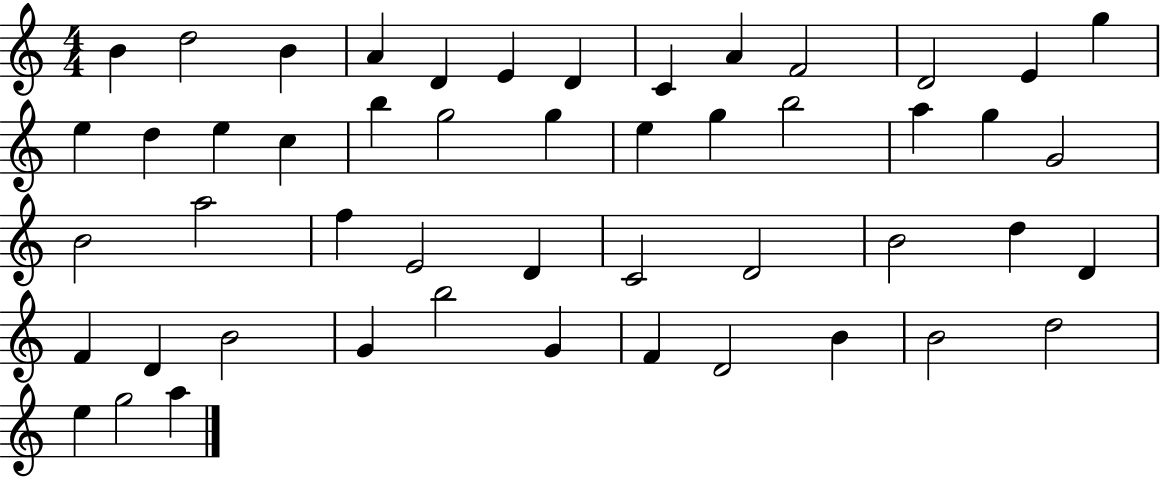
B4/q D5/h B4/q A4/q D4/q E4/q D4/q C4/q A4/q F4/h D4/h E4/q G5/q E5/q D5/q E5/q C5/q B5/q G5/h G5/q E5/q G5/q B5/h A5/q G5/q G4/h B4/h A5/h F5/q E4/h D4/q C4/h D4/h B4/h D5/q D4/q F4/q D4/q B4/h G4/q B5/h G4/q F4/q D4/h B4/q B4/h D5/h E5/q G5/h A5/q